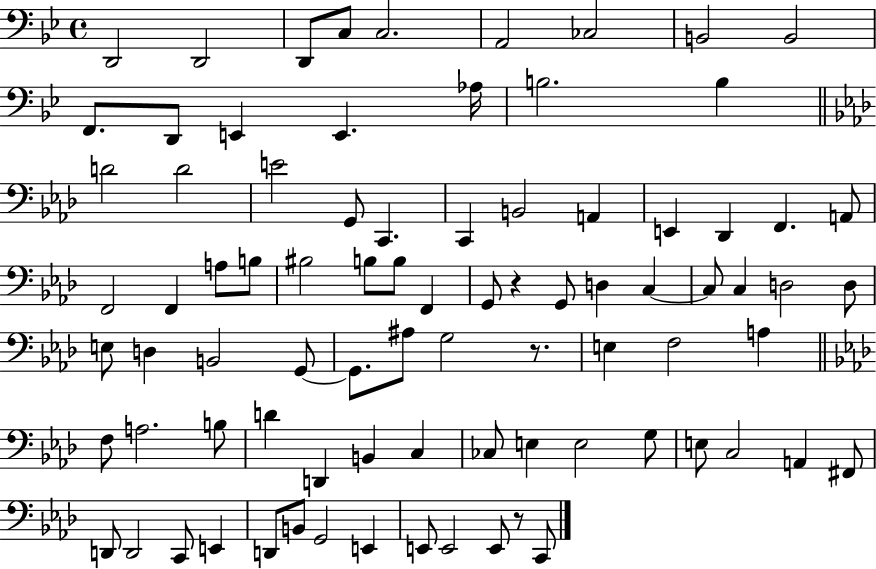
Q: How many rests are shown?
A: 3